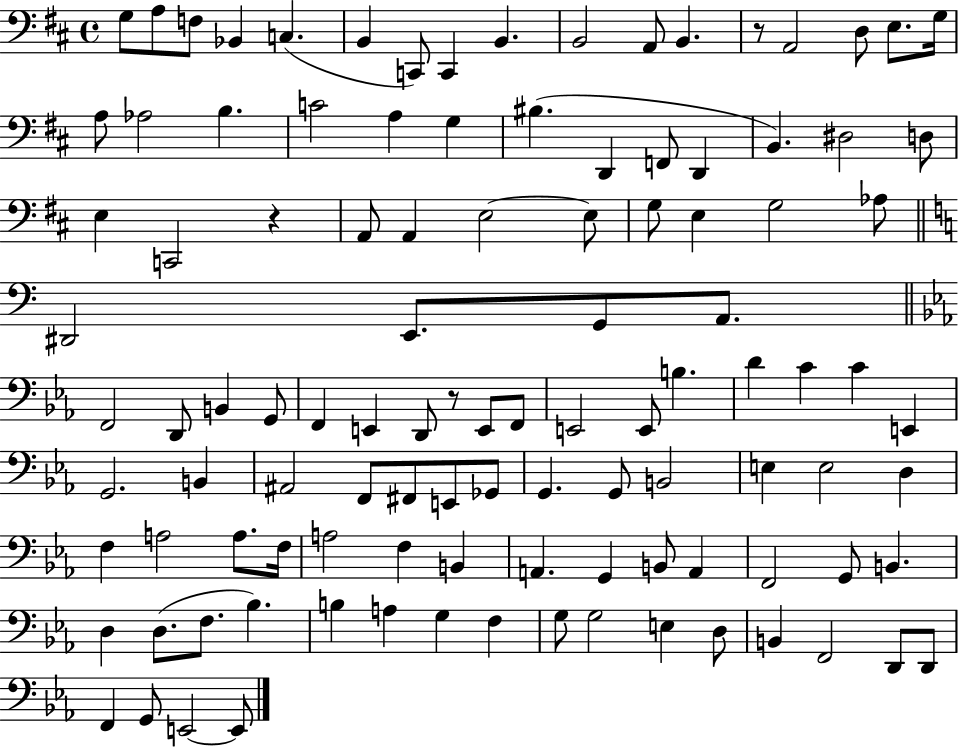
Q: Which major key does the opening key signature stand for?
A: D major